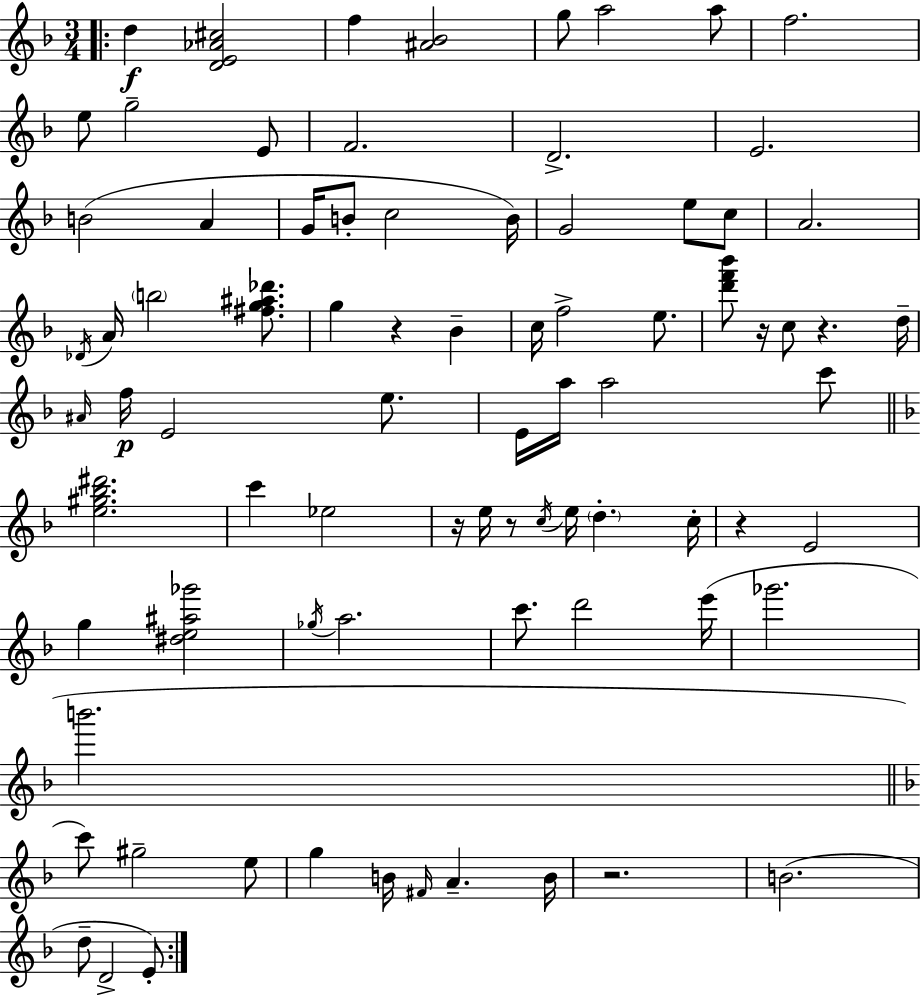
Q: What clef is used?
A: treble